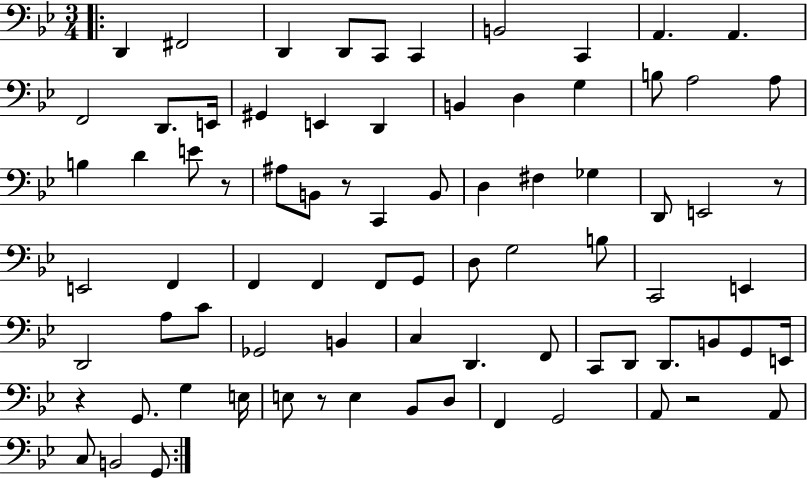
D2/q F#2/h D2/q D2/e C2/e C2/q B2/h C2/q A2/q. A2/q. F2/h D2/e. E2/s G#2/q E2/q D2/q B2/q D3/q G3/q B3/e A3/h A3/e B3/q D4/q E4/e R/e A#3/e B2/e R/e C2/q B2/e D3/q F#3/q Gb3/q D2/e E2/h R/e E2/h F2/q F2/q F2/q F2/e G2/e D3/e G3/h B3/e C2/h E2/q D2/h A3/e C4/e Gb2/h B2/q C3/q D2/q. F2/e C2/e D2/e D2/e. B2/e G2/e E2/s R/q G2/e. G3/q E3/s E3/e R/e E3/q Bb2/e D3/e F2/q G2/h A2/e R/h A2/e C3/e B2/h G2/e